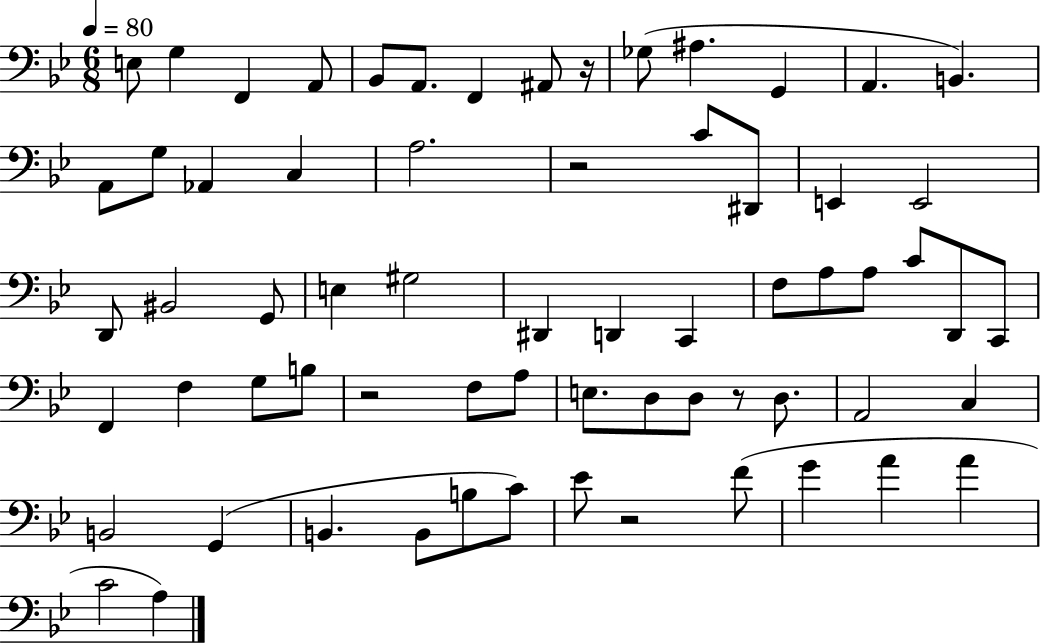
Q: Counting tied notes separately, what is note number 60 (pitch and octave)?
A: C4